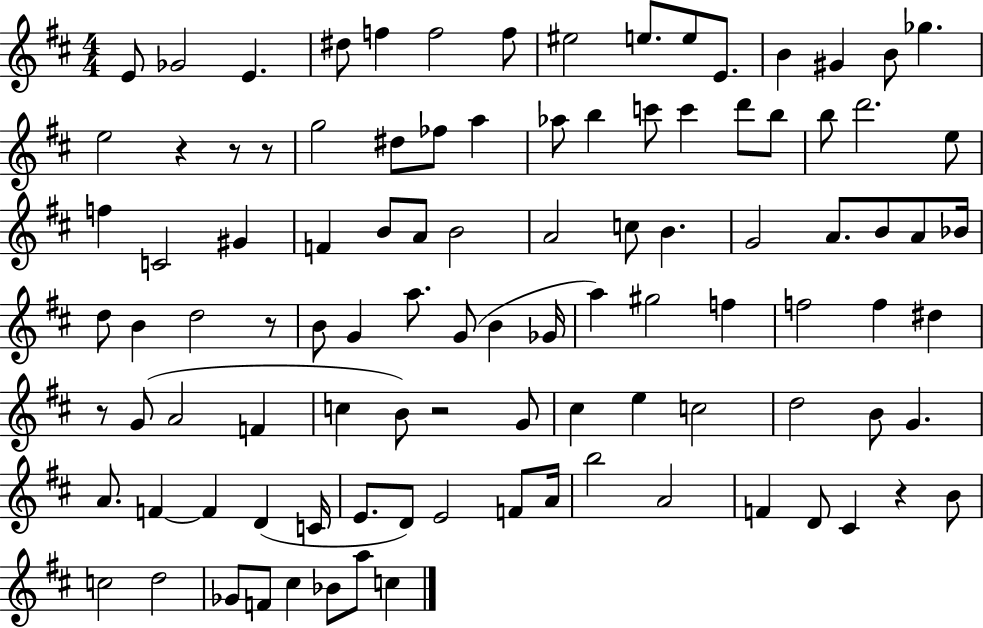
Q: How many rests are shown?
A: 7